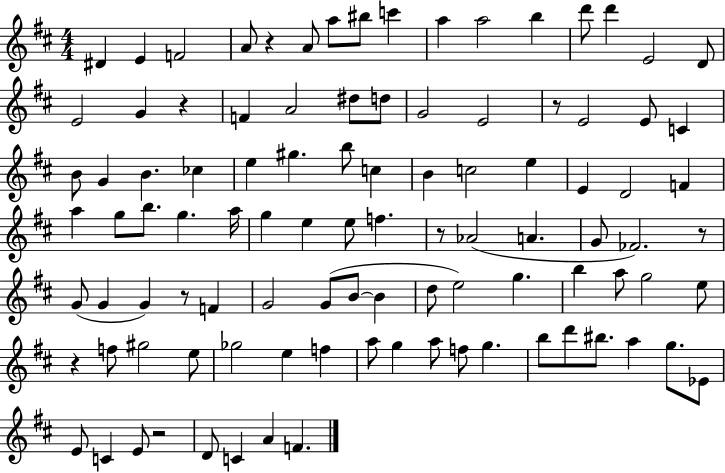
D#4/q E4/q F4/h A4/e R/q A4/e A5/e B#5/e C6/q A5/q A5/h B5/q D6/e D6/q E4/h D4/e E4/h G4/q R/q F4/q A4/h D#5/e D5/e G4/h E4/h R/e E4/h E4/e C4/q B4/e G4/q B4/q. Cb5/q E5/q G#5/q. B5/e C5/q B4/q C5/h E5/q E4/q D4/h F4/q A5/q G5/e B5/e. G5/q. A5/s G5/q E5/q E5/e F5/q. R/e Ab4/h A4/q. G4/e Fb4/h. R/e G4/e G4/q G4/q R/e F4/q G4/h G4/e B4/e B4/q D5/e E5/h G5/q. B5/q A5/e G5/h E5/e R/q F5/e G#5/h E5/e Gb5/h E5/q F5/q A5/e G5/q A5/e F5/e G5/q. B5/e D6/e B#5/e. A5/q G5/e. Eb4/e E4/e C4/q E4/e R/h D4/e C4/q A4/q F4/q.